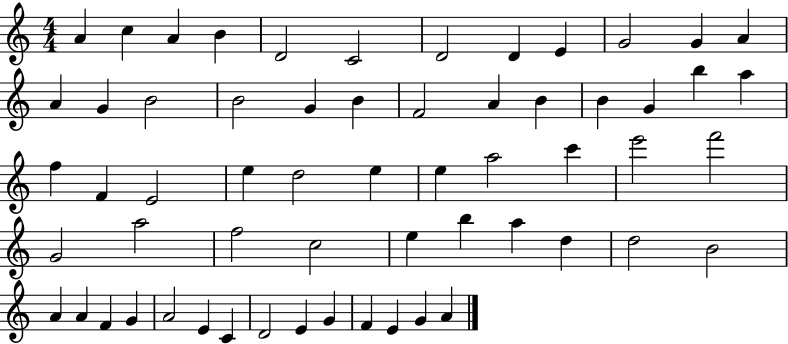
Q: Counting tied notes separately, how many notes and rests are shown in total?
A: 60